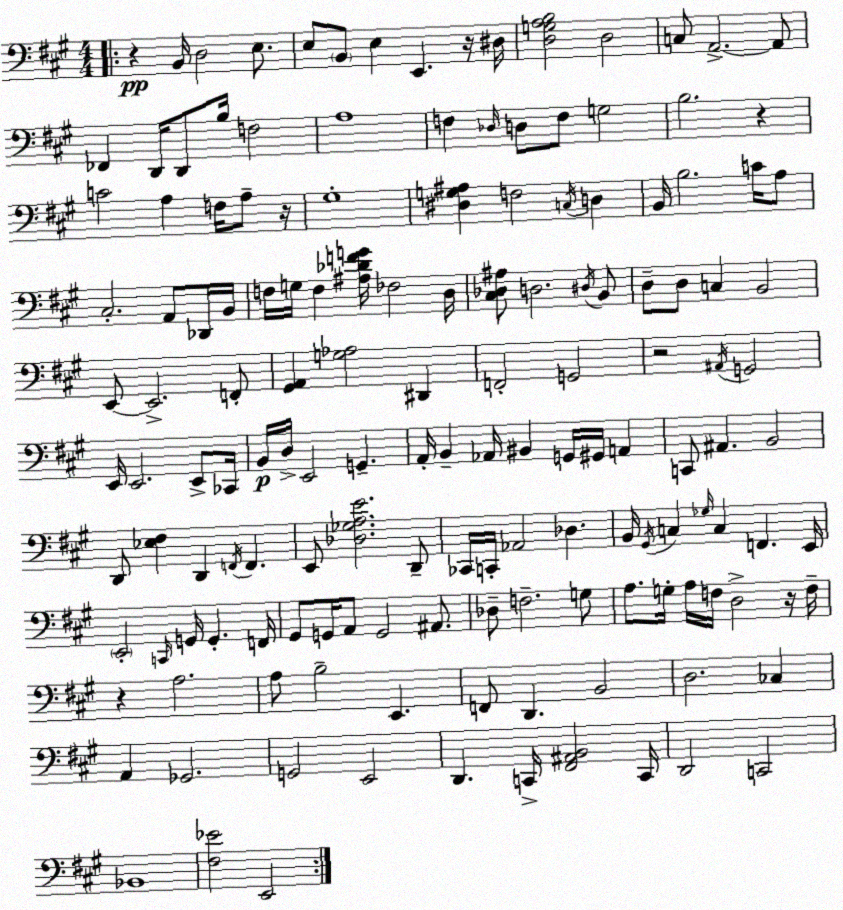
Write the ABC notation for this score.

X:1
T:
M:4/4
L:1/8
K:A clef=bass
|: !pp!z2 B,,/2 D,4 E,3/2 | E, B,, E,2 E,,3 z/2 ^D,/2 | [D,=G,A,B,]4 D,4 | =C, !accent!A,,6- A,, |
_F,,2 D,,/2 D,, B,/2 =F,4 | A,8 | =F,2 {_D,/2} =D, =F, =G,4 | B,6 z2 |
=C4 A,2 =F,/2 !tenuto!A, z/2 | .G,8 | [^D,=G,^A,]2 =F,4 {/=C,/2} =D,2 | B,,/2 B,6 =C/2 A, |
.C,6 A,, _D,,/2 B,,/2 | =F,/2 =G,/2 =F,2 [^A,_D=F=G]/2 _F,4 =D,/2 | [C,_D,^A,] =D,6 {/^D,/2} B,, | !tenuto!D, D, =C,2 B,,4 |
E,,- !accent!E,,6 .=F,, | [G,,A,,]2 [=G,_A,]4 ^D,,2 | .=F,,4 =G,,4 | z4 {/^A,,/2} =G,,4 |
E,,/2 E,,6 !accent!E,, _C,,/2 | !p!B,,/2 !accent!D,/2 E,,4 !tenuto!=G,,3 | .A,,/2 !tenuto!B,,2 _A,,/2 ^B,,2 =G,,/2 ^G,,/2 =A,,2 | =C,, ^A,,3 B,,4 |
D,, [_E,F,]2 D,,2 {/=F,,/2} =F,,3 | E,, [_D,_G,A,E]6 !tenuto!=D,, | _C,,/2 .=C,,/2 _A,,4 _D,3 | B,,/2 {/G,,/2} =C,2 {_G,/2} =C,2 =F,,3 E,,/2 |
.E,,4 {=C,,/2} =G,,/2 .=G,,3 =F,,/2 | G,, =G,,/2 A,, =G,,4 ^A,,3/2 | !tenuto!_D, !tenuto!=F,6 =G, | A,3/2 .=G,/2 A,/2 =F,/2 !accent!D,4 z/2 !tenuto!=F,/2 |
z2 A,6 | A, !tenuto!B,4 E,,3 | =F,, D,,3 B,,4 | D,6 _C,2 |
A,,2 _G,,6 | =G,,4 E,,4 | D,,3 !accent!=C,,/2 [F,,^A,,B,,]4 =C,,/2 | D,,4 =C,,4 |
_B,,8 | [F,_E]4 =E,,4 :|